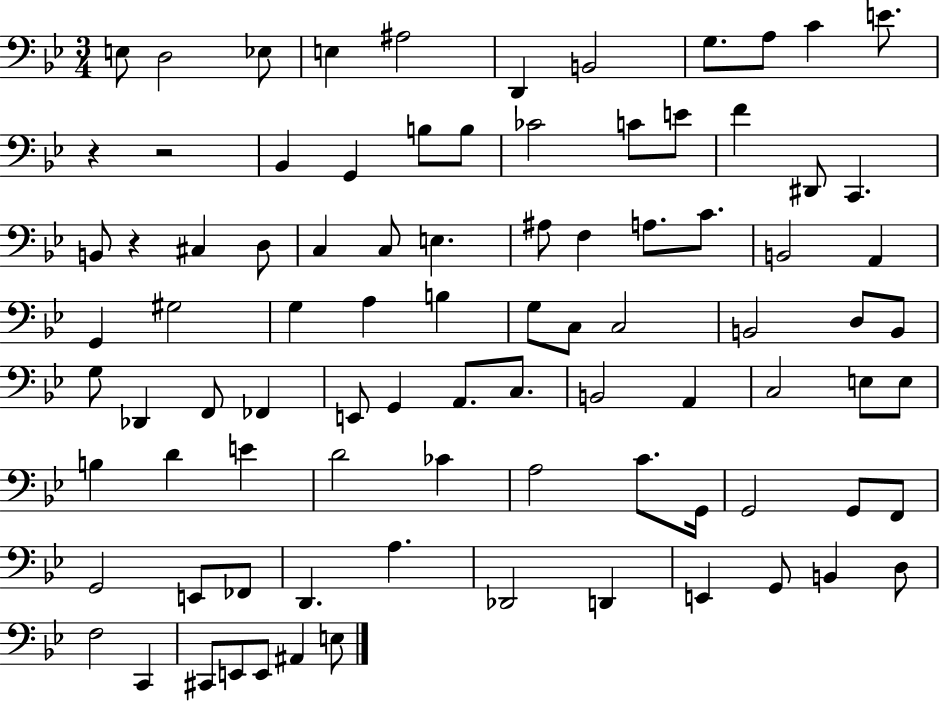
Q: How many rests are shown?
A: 3